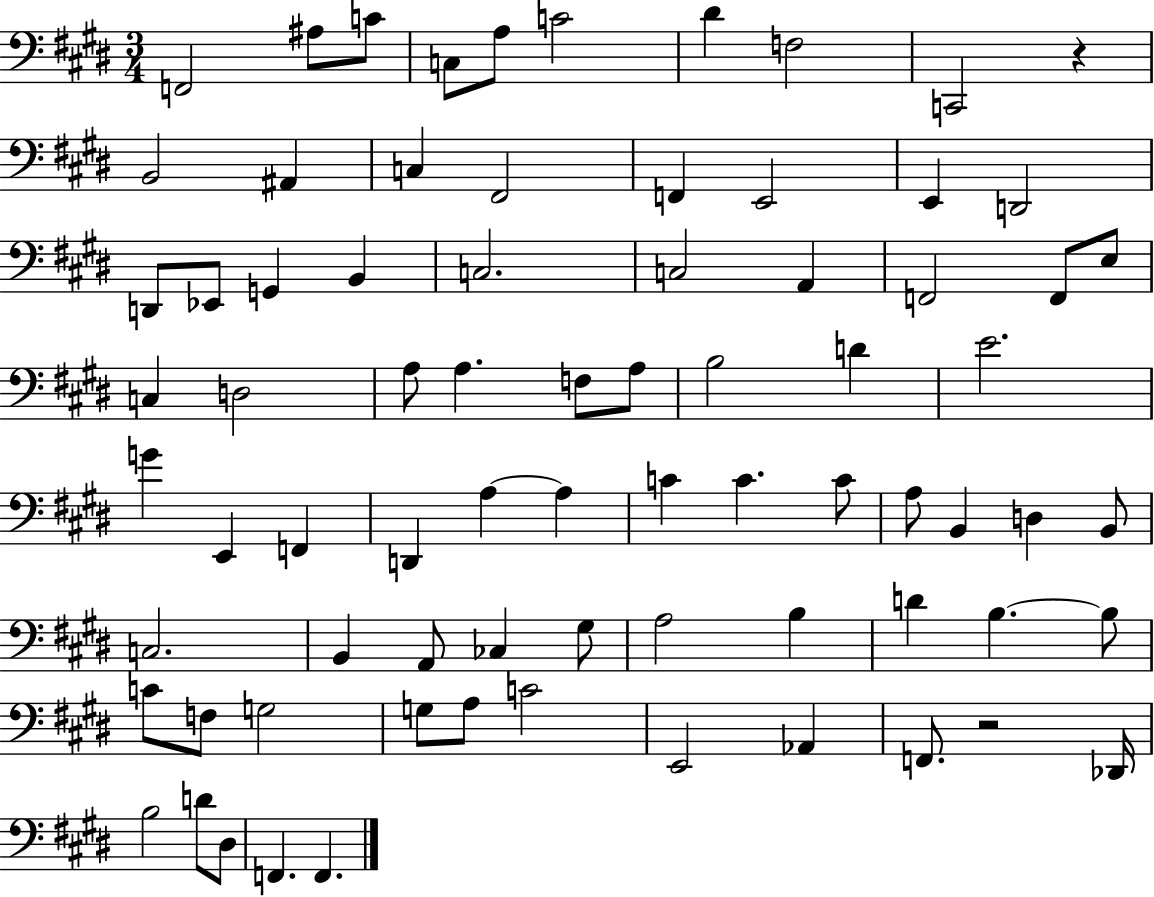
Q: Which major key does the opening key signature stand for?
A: E major